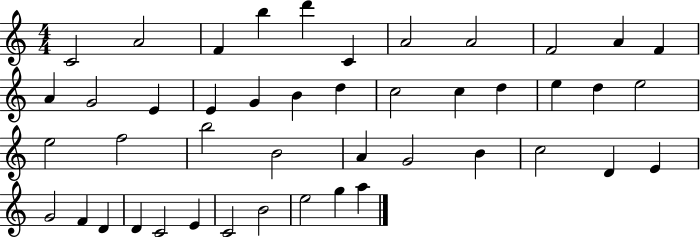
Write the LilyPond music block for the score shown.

{
  \clef treble
  \numericTimeSignature
  \time 4/4
  \key c \major
  c'2 a'2 | f'4 b''4 d'''4 c'4 | a'2 a'2 | f'2 a'4 f'4 | \break a'4 g'2 e'4 | e'4 g'4 b'4 d''4 | c''2 c''4 d''4 | e''4 d''4 e''2 | \break e''2 f''2 | b''2 b'2 | a'4 g'2 b'4 | c''2 d'4 e'4 | \break g'2 f'4 d'4 | d'4 c'2 e'4 | c'2 b'2 | e''2 g''4 a''4 | \break \bar "|."
}